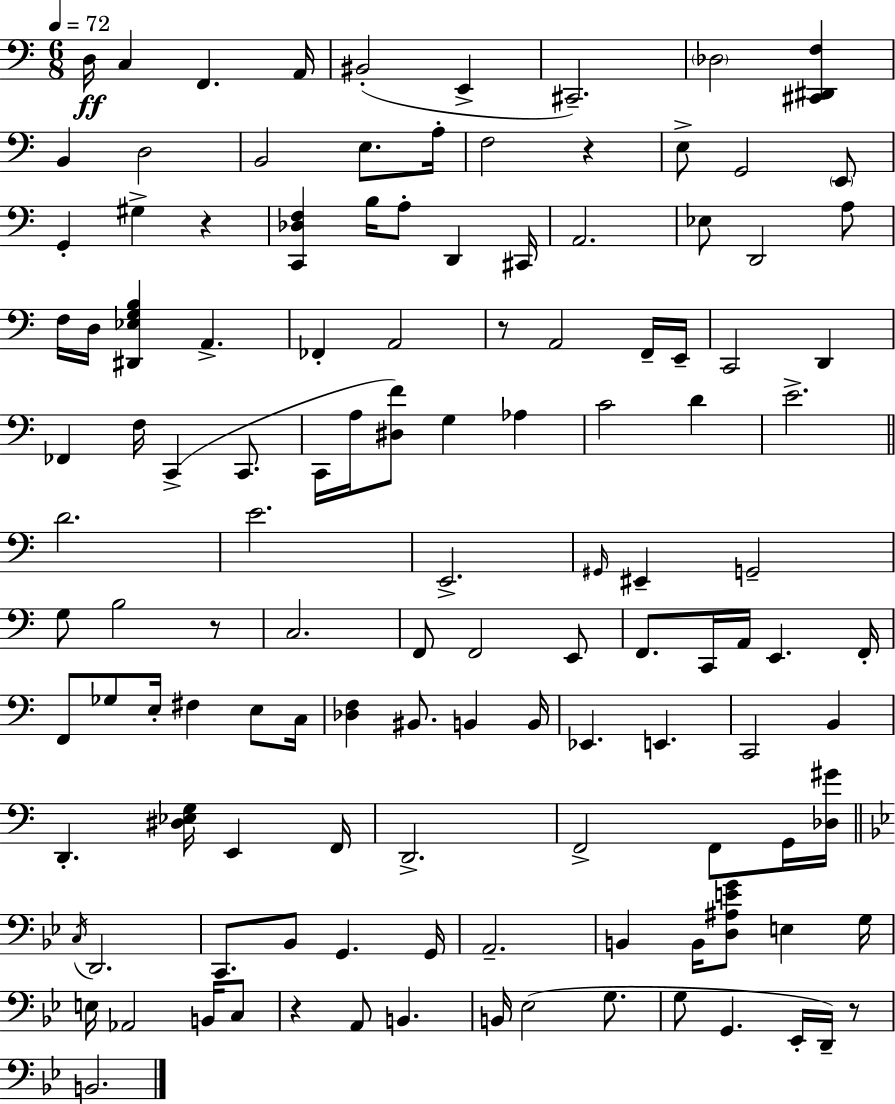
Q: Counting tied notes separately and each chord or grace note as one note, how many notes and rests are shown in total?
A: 124